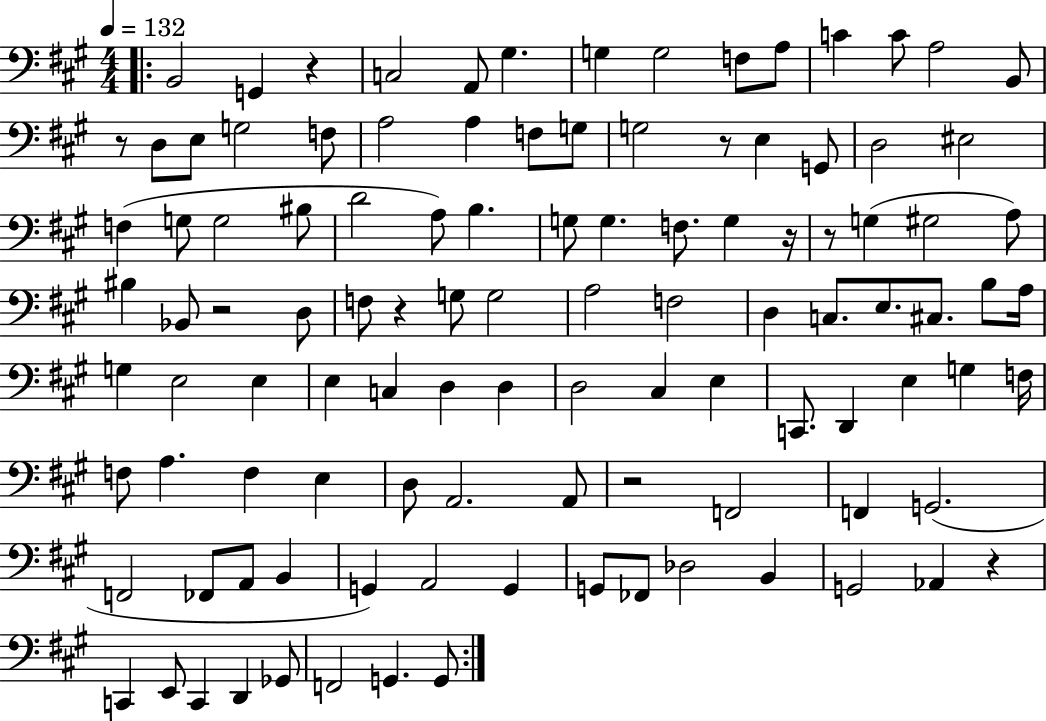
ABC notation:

X:1
T:
M:4/4
L:1/8
Q:1/4=132
K:A clef=bass
|: B,,4 =G,,2 z2 | =C,4 A,, G,3 | =G,2 =G,4 =F, A, | =C2 =C A,4 B,, |
z D, E, =G,4 =F, | A,4 A,2 =F, =G, | =G,4 z E,2 =G,, | D,4 ^E,4 |
(=F,2 =G, =G,4 ^B, | D4 A,) B,3 | =G, =G,3 =F,3/2 =G,2 z/2 | z (=G,2 ^G,4 A,) |
^B,2 _B,, z4 D, | =F, z2 =G, =G,4 | A,4 =F,4 | D,2 =C,3/2 E,3/2 ^C,3/2 B, A,/2 |
=G,2 E,4 E,2 | E,2 =C,2 D,2 D,2 | D,4 C,2 E,2 | =C,,3/2 D,,2 E,2 =G,2 =F,/2 |
=F, A,3 =F,2 E,2 | D, A,,6 A,, | z4 =F,,4 | =F,,2 (=G,,6 |
=F,,4 _F,, A,, B,,2 | =G,,2) A,,4 =G,,2 | =G,, _F,, _D,4 B,,2 | =G,,4 _A,,2 z2 |
=C,,2 E,, =C,,2 D,,2 _G,, | =F,,4 =G,,3 =G,, :|